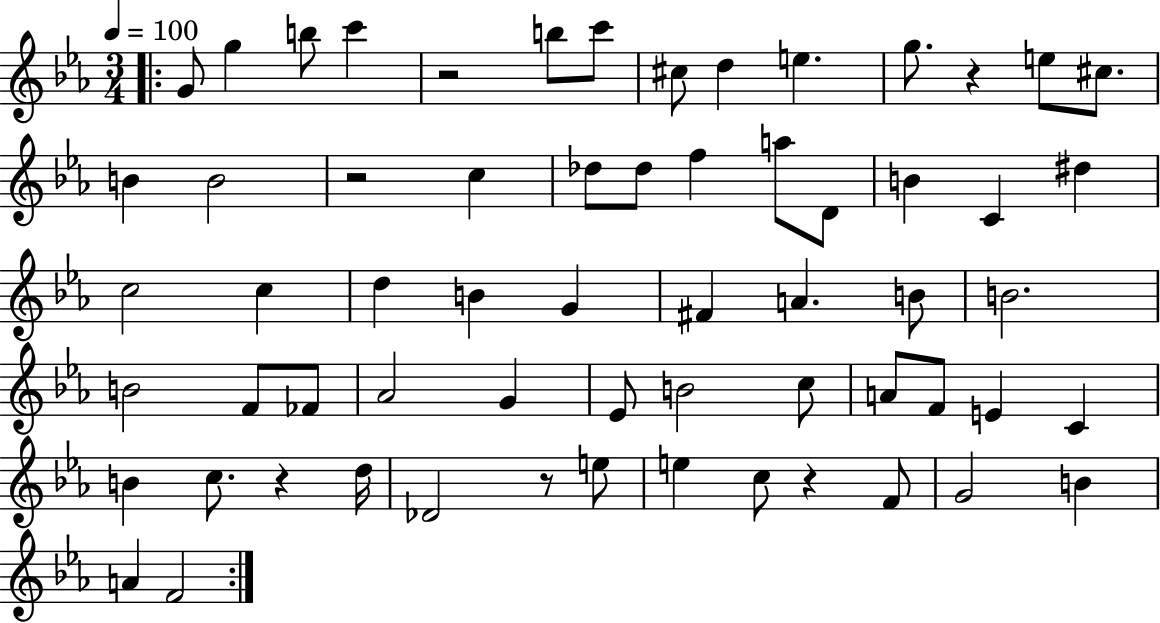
X:1
T:
M:3/4
L:1/8
Q:1/4=100
K:Eb
|: G g2 =b c'2 | z4 =b c' | ^c d2 =e3 | g3/2 z2 =e ^c3/2 |
=B2 =B4 | z4 c2 | _d _d f2 =a =D | =B2 C2 ^d2 |
c4 c2 | d2 =B2 G2 | ^F2 =A3 =B | =B6 |
=B4 F _F | A4 G2 | E =B4 c | =A F =E2 C2 |
=B2 c3/2 z2 d/2 | _D4 z =e | =e2 c z2 F | G4 =B2 |
=A2 F4 :|